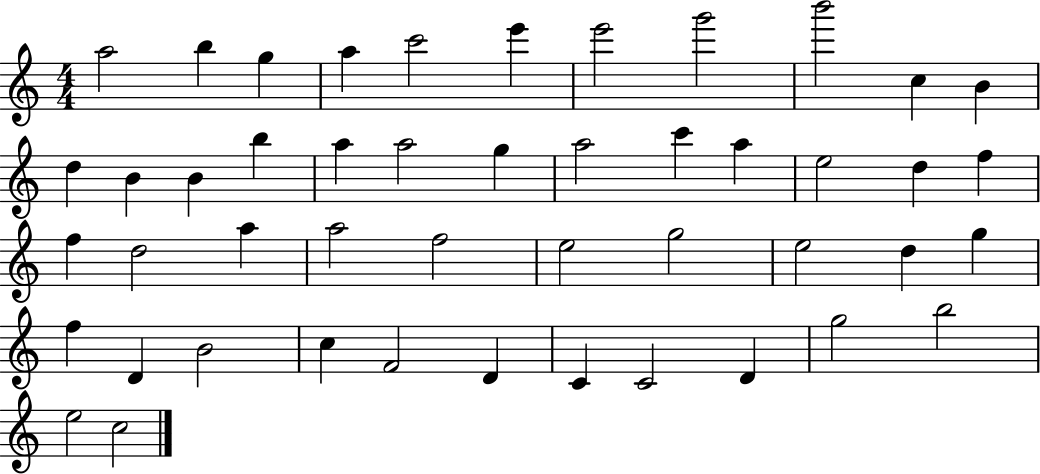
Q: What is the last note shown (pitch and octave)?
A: C5